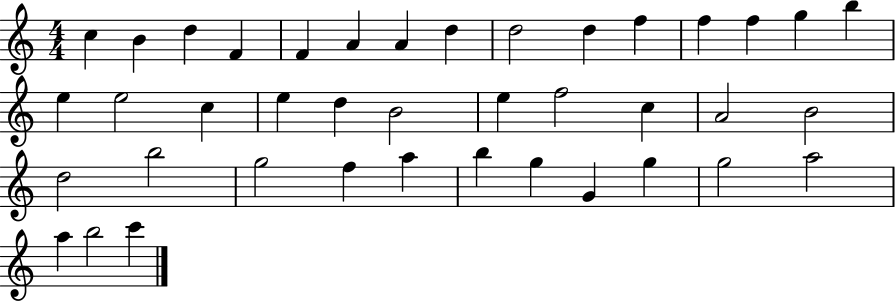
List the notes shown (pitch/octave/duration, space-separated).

C5/q B4/q D5/q F4/q F4/q A4/q A4/q D5/q D5/h D5/q F5/q F5/q F5/q G5/q B5/q E5/q E5/h C5/q E5/q D5/q B4/h E5/q F5/h C5/q A4/h B4/h D5/h B5/h G5/h F5/q A5/q B5/q G5/q G4/q G5/q G5/h A5/h A5/q B5/h C6/q